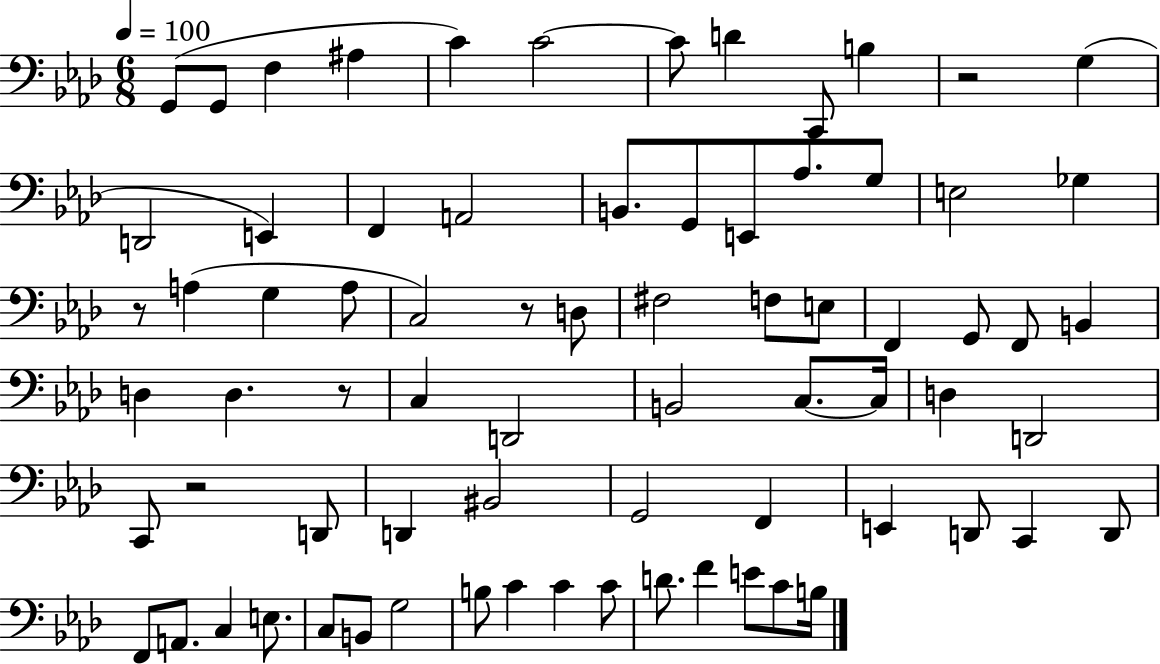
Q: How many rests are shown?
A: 5